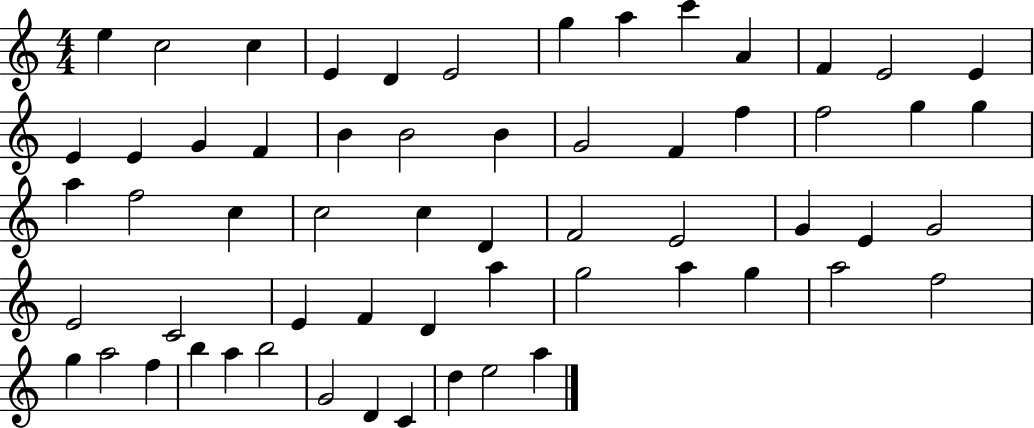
E5/q C5/h C5/q E4/q D4/q E4/h G5/q A5/q C6/q A4/q F4/q E4/h E4/q E4/q E4/q G4/q F4/q B4/q B4/h B4/q G4/h F4/q F5/q F5/h G5/q G5/q A5/q F5/h C5/q C5/h C5/q D4/q F4/h E4/h G4/q E4/q G4/h E4/h C4/h E4/q F4/q D4/q A5/q G5/h A5/q G5/q A5/h F5/h G5/q A5/h F5/q B5/q A5/q B5/h G4/h D4/q C4/q D5/q E5/h A5/q